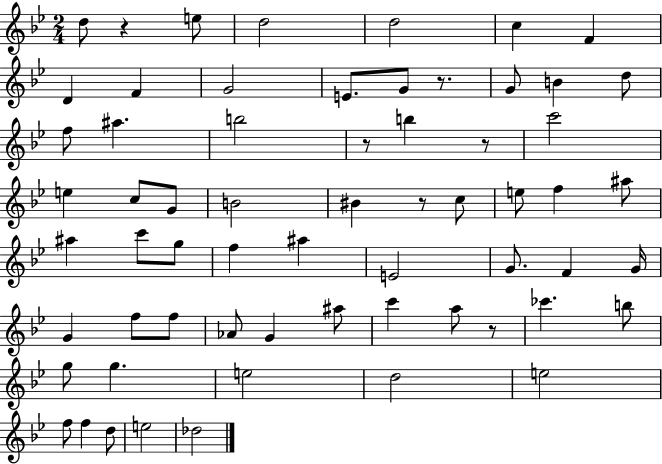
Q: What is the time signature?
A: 2/4